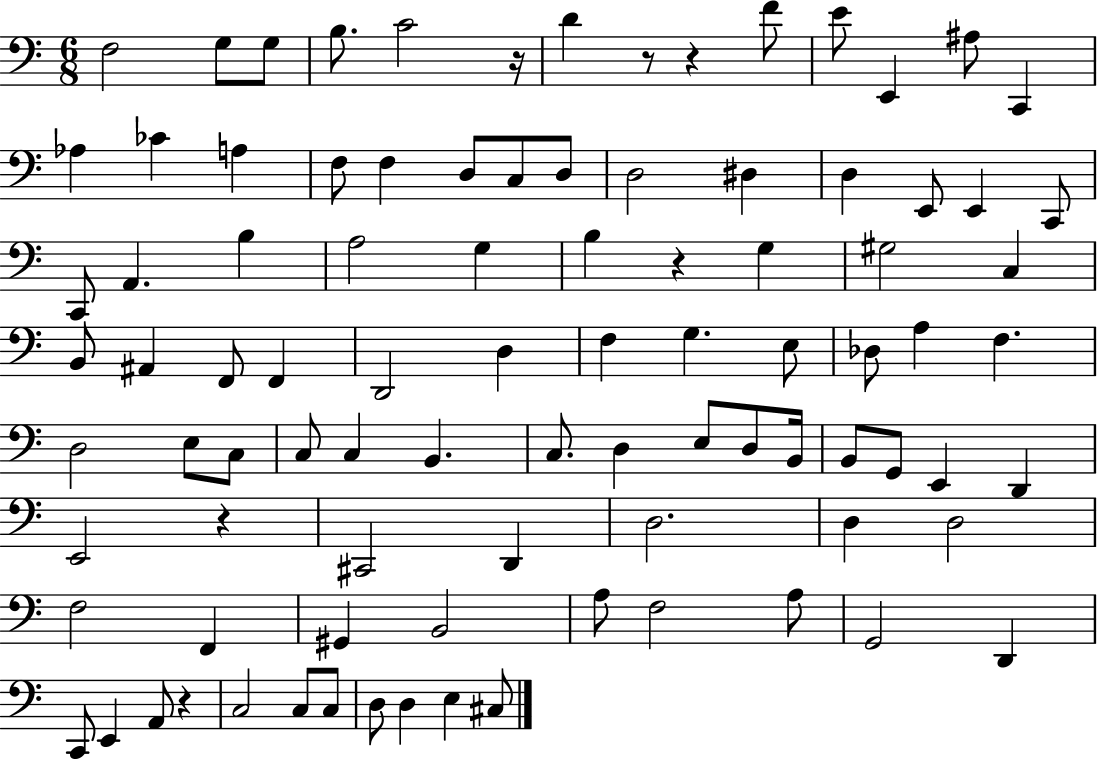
F3/h G3/e G3/e B3/e. C4/h R/s D4/q R/e R/q F4/e E4/e E2/q A#3/e C2/q Ab3/q Cb4/q A3/q F3/e F3/q D3/e C3/e D3/e D3/h D#3/q D3/q E2/e E2/q C2/e C2/e A2/q. B3/q A3/h G3/q B3/q R/q G3/q G#3/h C3/q B2/e A#2/q F2/e F2/q D2/h D3/q F3/q G3/q. E3/e Db3/e A3/q F3/q. D3/h E3/e C3/e C3/e C3/q B2/q. C3/e. D3/q E3/e D3/e B2/s B2/e G2/e E2/q D2/q E2/h R/q C#2/h D2/q D3/h. D3/q D3/h F3/h F2/q G#2/q B2/h A3/e F3/h A3/e G2/h D2/q C2/e E2/q A2/e R/q C3/h C3/e C3/e D3/e D3/q E3/q C#3/e